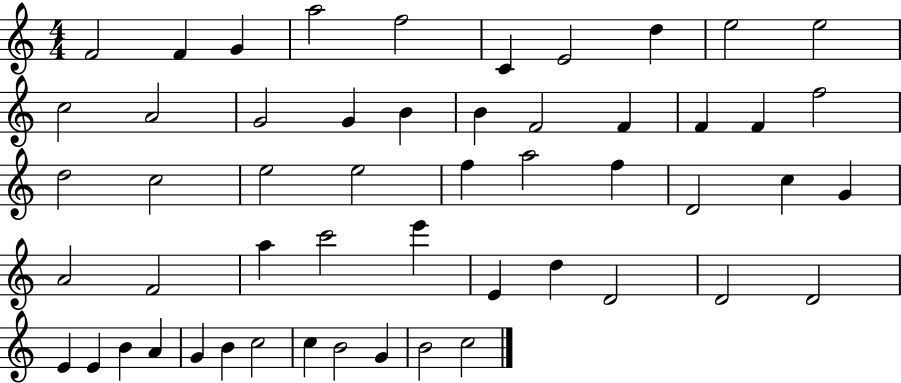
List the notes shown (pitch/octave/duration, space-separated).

F4/h F4/q G4/q A5/h F5/h C4/q E4/h D5/q E5/h E5/h C5/h A4/h G4/h G4/q B4/q B4/q F4/h F4/q F4/q F4/q F5/h D5/h C5/h E5/h E5/h F5/q A5/h F5/q D4/h C5/q G4/q A4/h F4/h A5/q C6/h E6/q E4/q D5/q D4/h D4/h D4/h E4/q E4/q B4/q A4/q G4/q B4/q C5/h C5/q B4/h G4/q B4/h C5/h